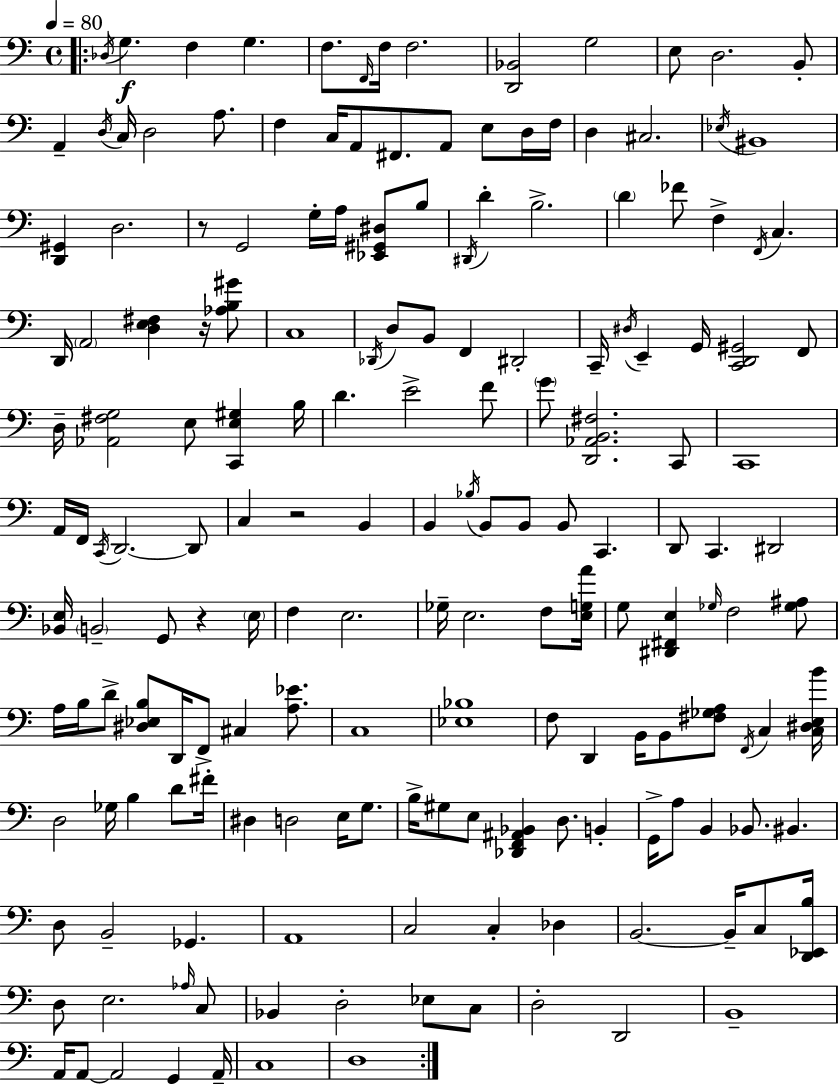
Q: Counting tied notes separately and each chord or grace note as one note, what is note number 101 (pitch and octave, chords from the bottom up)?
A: [D#2,F#2,E3]